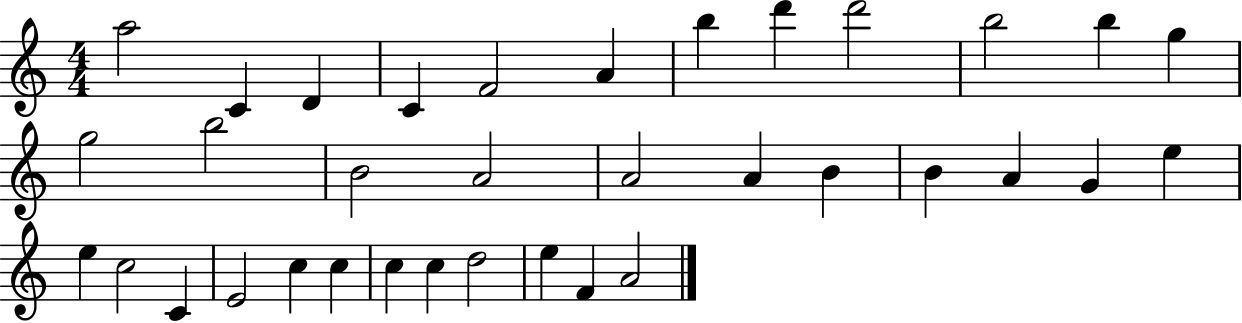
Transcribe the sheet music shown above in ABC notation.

X:1
T:
M:4/4
L:1/8
K:C
a4 C2 D2 | C2 F4 A2 | b2 d'2 d'4 | b4 b2 g2 |
g4 b4 | B4 A4 | A4 A2 B2 | B2 A2 G2 e2 |
e2 c4 C2 | E4 c2 c2 | c2 c2 d4 | e2 F2 A4 |]